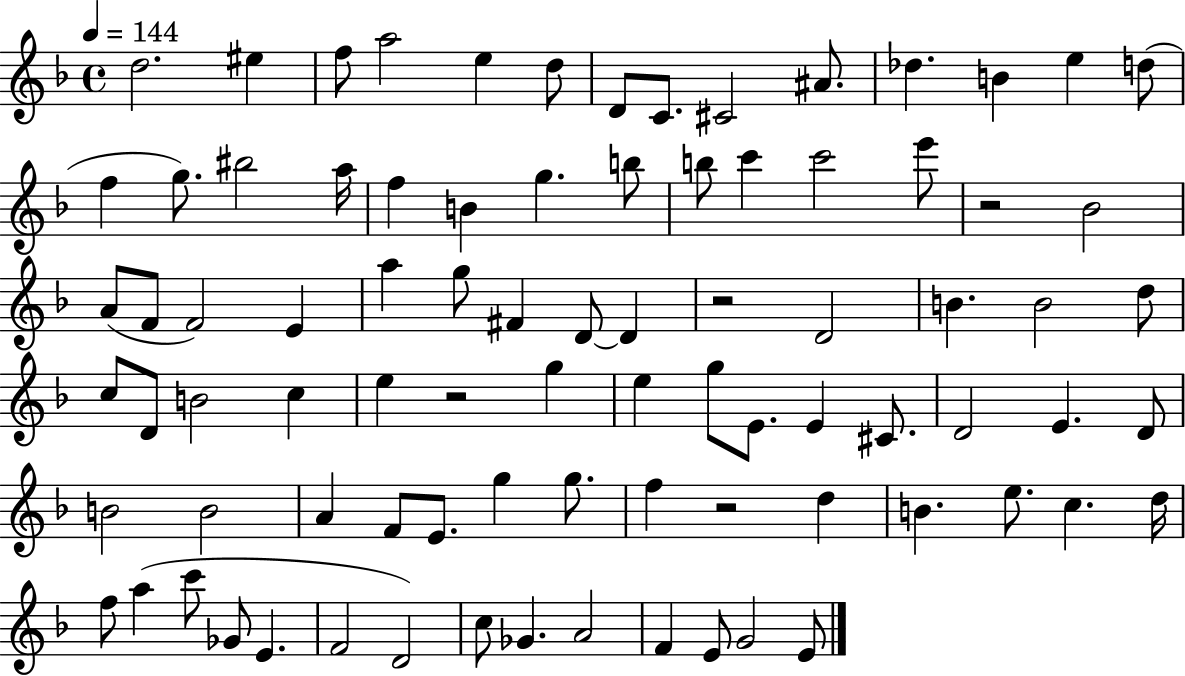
D5/h. E#5/q F5/e A5/h E5/q D5/e D4/e C4/e. C#4/h A#4/e. Db5/q. B4/q E5/q D5/e F5/q G5/e. B#5/h A5/s F5/q B4/q G5/q. B5/e B5/e C6/q C6/h E6/e R/h Bb4/h A4/e F4/e F4/h E4/q A5/q G5/e F#4/q D4/e D4/q R/h D4/h B4/q. B4/h D5/e C5/e D4/e B4/h C5/q E5/q R/h G5/q E5/q G5/e E4/e. E4/q C#4/e. D4/h E4/q. D4/e B4/h B4/h A4/q F4/e E4/e. G5/q G5/e. F5/q R/h D5/q B4/q. E5/e. C5/q. D5/s F5/e A5/q C6/e Gb4/e E4/q. F4/h D4/h C5/e Gb4/q. A4/h F4/q E4/e G4/h E4/e